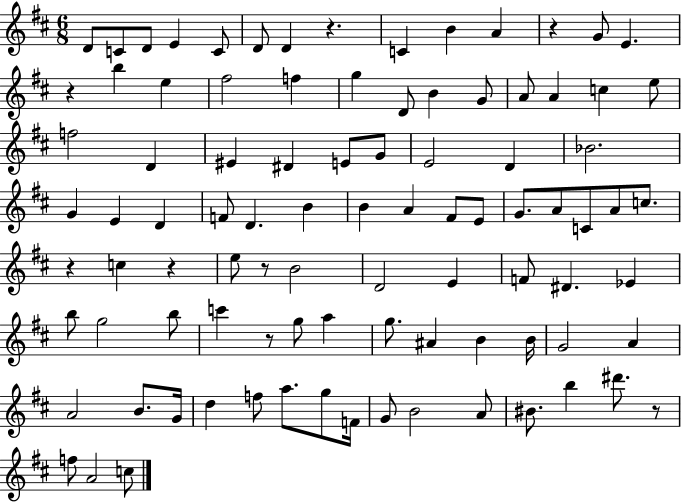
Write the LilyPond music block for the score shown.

{
  \clef treble
  \numericTimeSignature
  \time 6/8
  \key d \major
  d'8 c'8 d'8 e'4 c'8 | d'8 d'4 r4. | c'4 b'4 a'4 | r4 g'8 e'4. | \break r4 b''4 e''4 | fis''2 f''4 | g''4 d'8 b'4 g'8 | a'8 a'4 c''4 e''8 | \break f''2 d'4 | eis'4 dis'4 e'8 g'8 | e'2 d'4 | bes'2. | \break g'4 e'4 d'4 | f'8 d'4. b'4 | b'4 a'4 fis'8 e'8 | g'8. a'8 c'8 a'8 c''8. | \break r4 c''4 r4 | e''8 r8 b'2 | d'2 e'4 | f'8 dis'4. ees'4 | \break b''8 g''2 b''8 | c'''4 r8 g''8 a''4 | g''8. ais'4 b'4 b'16 | g'2 a'4 | \break a'2 b'8. g'16 | d''4 f''8 a''8. g''8 f'16 | g'8 b'2 a'8 | bis'8. b''4 dis'''8. r8 | \break f''8 a'2 c''8 | \bar "|."
}